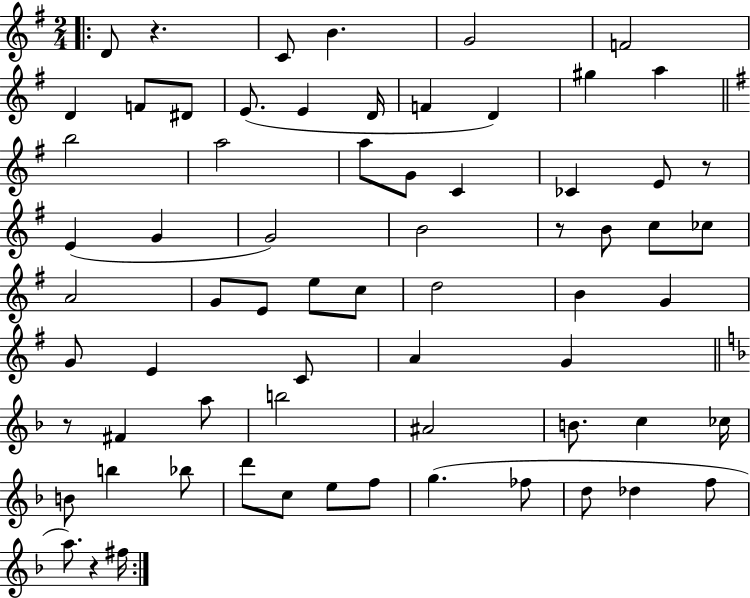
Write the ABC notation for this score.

X:1
T:
M:2/4
L:1/8
K:G
|: D z3 | C B3 | G4 | =F4 |
D2 =F ^D | (E3/2 E2 D/2 | =F2 D2) | ^g2 a2 ||
K:G
b4 | a4 | a G C2 | _C2 E z |
(E2 G2 | G4) | B4 | z B c _c |
A4 | G E e c | d4 | B2 G2 |
G E2 C | A2 G2 ||
K:F
z ^F2 a | =b4 | ^A4 | =B3/2 c2 _c/2 |
=B =b2 _b | d' c e f | (g3 _f | d _d2 f |
a3/2) z2 ^f/2 :|